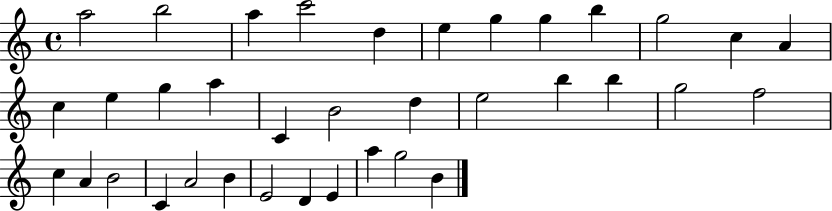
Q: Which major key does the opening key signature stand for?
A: C major